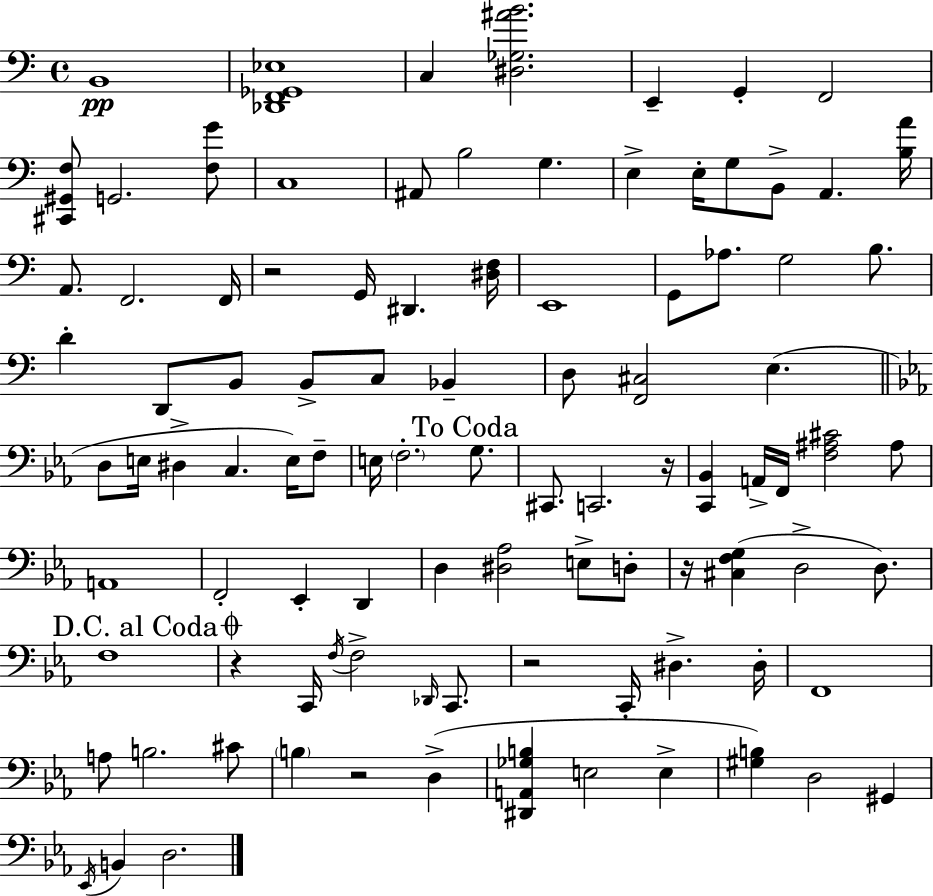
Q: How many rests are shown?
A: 6